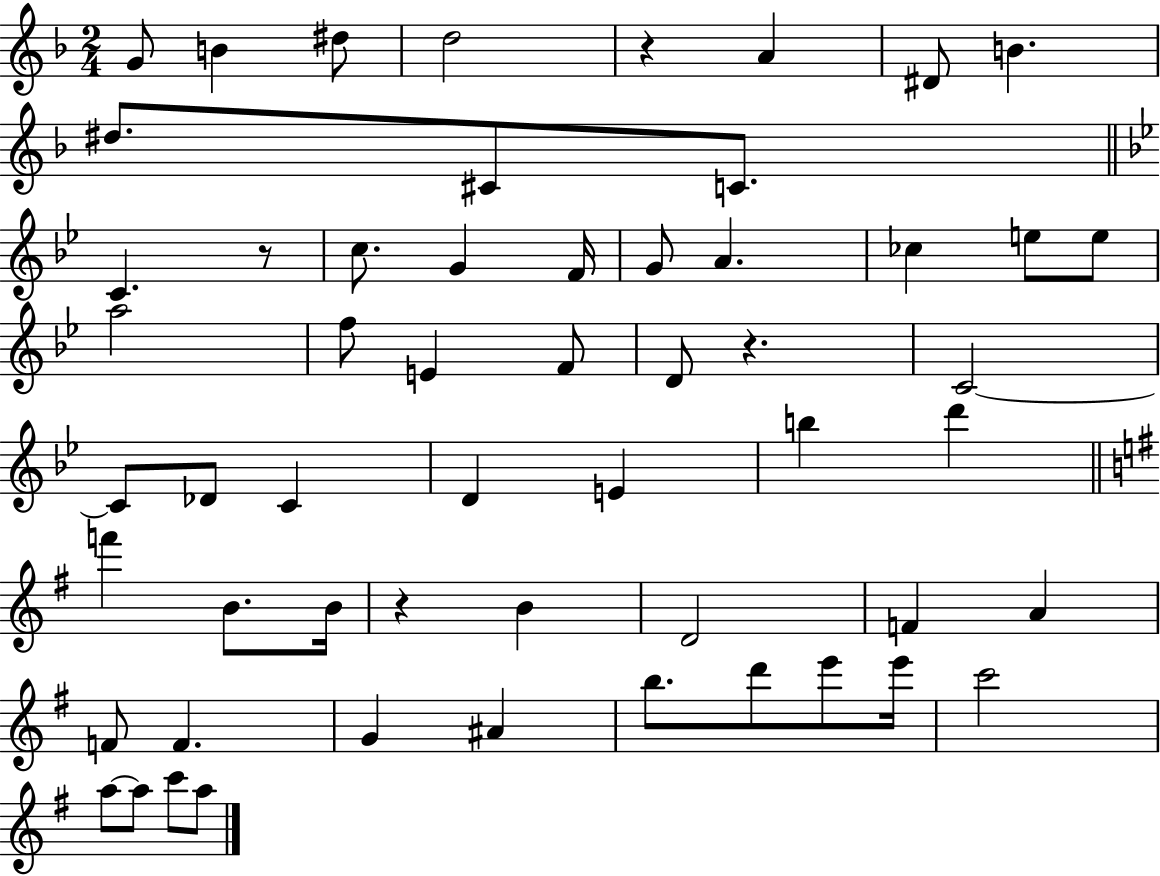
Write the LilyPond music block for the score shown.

{
  \clef treble
  \numericTimeSignature
  \time 2/4
  \key f \major
  g'8 b'4 dis''8 | d''2 | r4 a'4 | dis'8 b'4. | \break dis''8. cis'8 c'8. | \bar "||" \break \key g \minor c'4. r8 | c''8. g'4 f'16 | g'8 a'4. | ces''4 e''8 e''8 | \break a''2 | f''8 e'4 f'8 | d'8 r4. | c'2~ | \break c'8 des'8 c'4 | d'4 e'4 | b''4 d'''4 | \bar "||" \break \key g \major f'''4 b'8. b'16 | r4 b'4 | d'2 | f'4 a'4 | \break f'8 f'4. | g'4 ais'4 | b''8. d'''8 e'''8 e'''16 | c'''2 | \break a''8~ a''8 c'''8 a''8 | \bar "|."
}